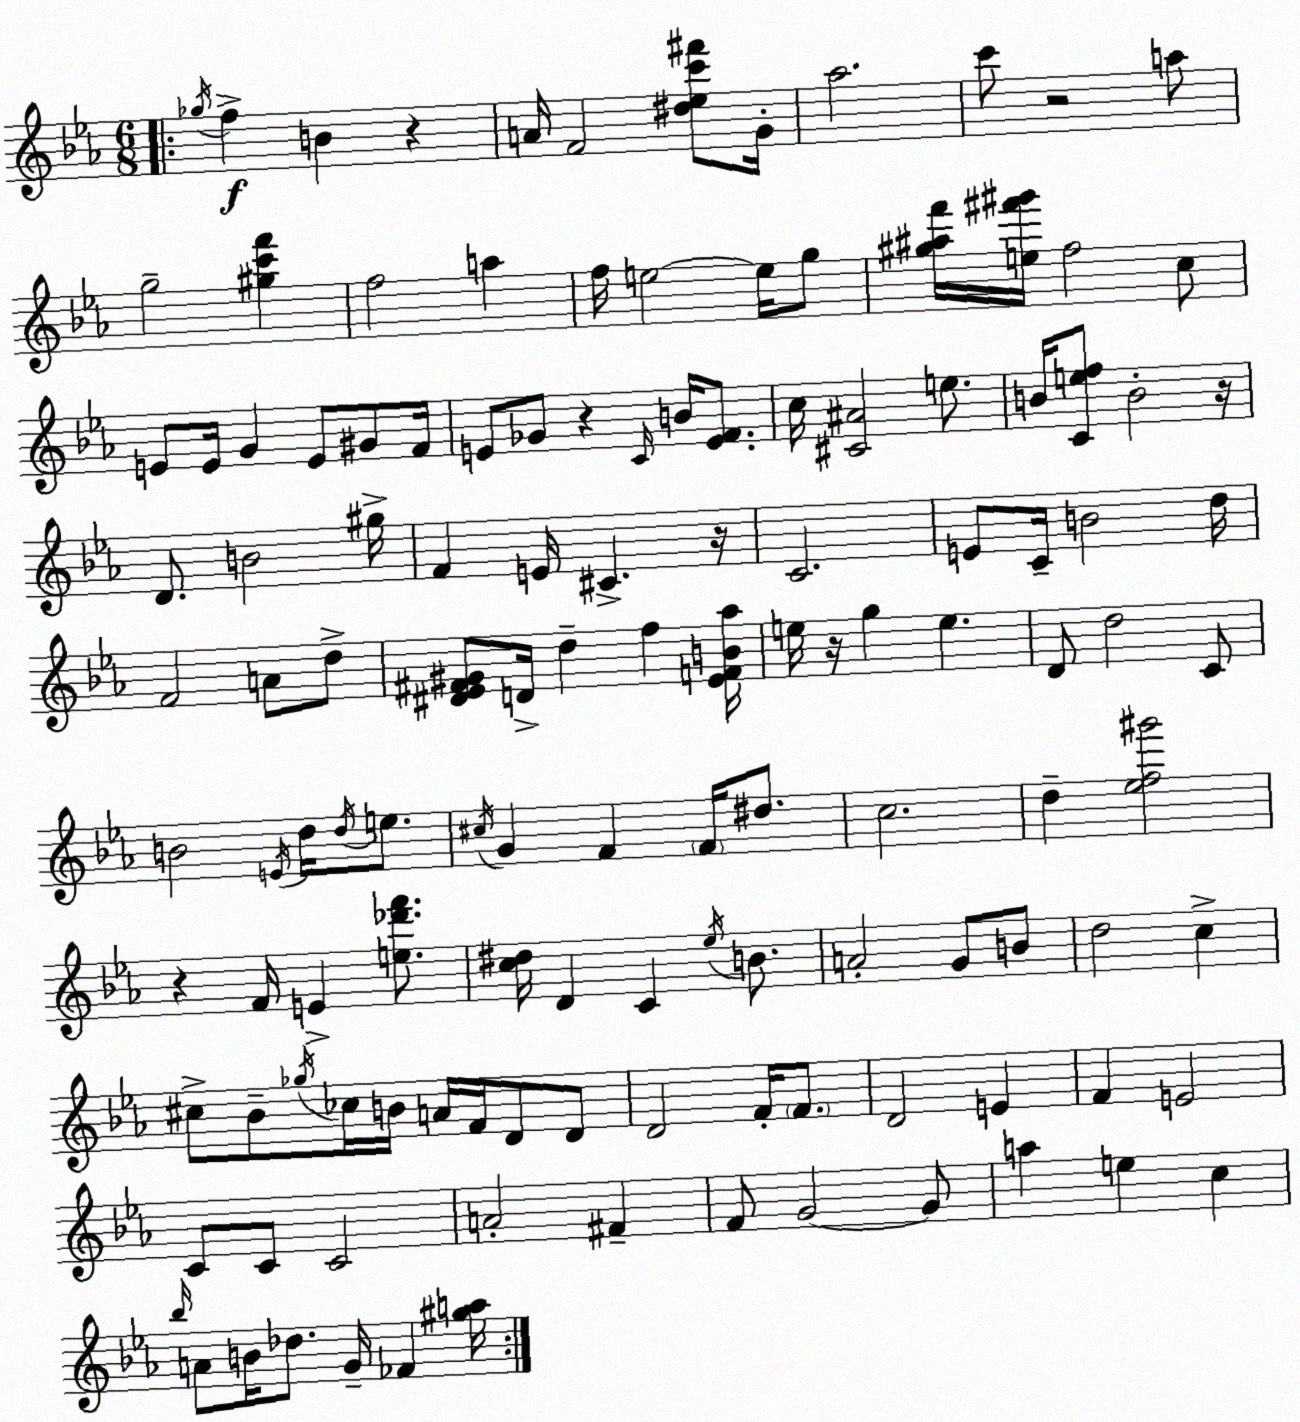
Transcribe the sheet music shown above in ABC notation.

X:1
T:
M:6/8
L:1/8
K:Eb
|: {/_g/2} !f!!accent!f2 =B2 z2 | =A/2 F4 [^dec'^f'] .G/2 | a6 | c' z4 =a |
!tenuto!g4 [^gc'f']2 | f4 =a2 | f/2 =e4- =e/2 g | [^g^af']/2 [=e^f'^g']/2 =f4 c |
=E =E/2 G2 =E ^G F/2 | =E _G z2 {C/2} =B/2 [=EF]3/2 | c/2 [^C^A]4 =e3/2 | =B/2 [C=ef] .=B4 z/2 |
D3/2 =B4 !accent!^g/2 | F2 =E/2 !accent!^C3 z/2 | C6 | =E !tenuto!C/2 =B4 d/2 |
F4 =A !accent!d | [^DE^F^G] !accent!=D/2 !tenuto!=d2 =f2 [E=F=Ba]/2 | =e/2 z/2 g2 =e3 | D d4 C |
=B4 {/=E/2} d/2 {/d/2} =e3/2 | {/^c/2} G2 F2 F/2 ^d3/2 | c6 | !tenuto!d2 [ef^g']4 |
z2 F/2 !accent!=E2 [=e_d'f']3/2 | [c^d]/2 =D2 C2 {/e/2} =B3/2 | .=A4 G =B | d4 !accent!c2 |
!accent!^c !tenuto!B {/_g/2} _c/2 =B/2 =A/2 F/2 D D | D4 .F/2 F3/2 | D4 =E2 | F2 =E4 |
C C C4 | .=A4 !tenuto!^F2 | F G4- G | =a2 =e2 c2 |
{b/2} =A =B/2 _d3/2 !tenuto!G/2 _F2 [^g=a]/2 :|